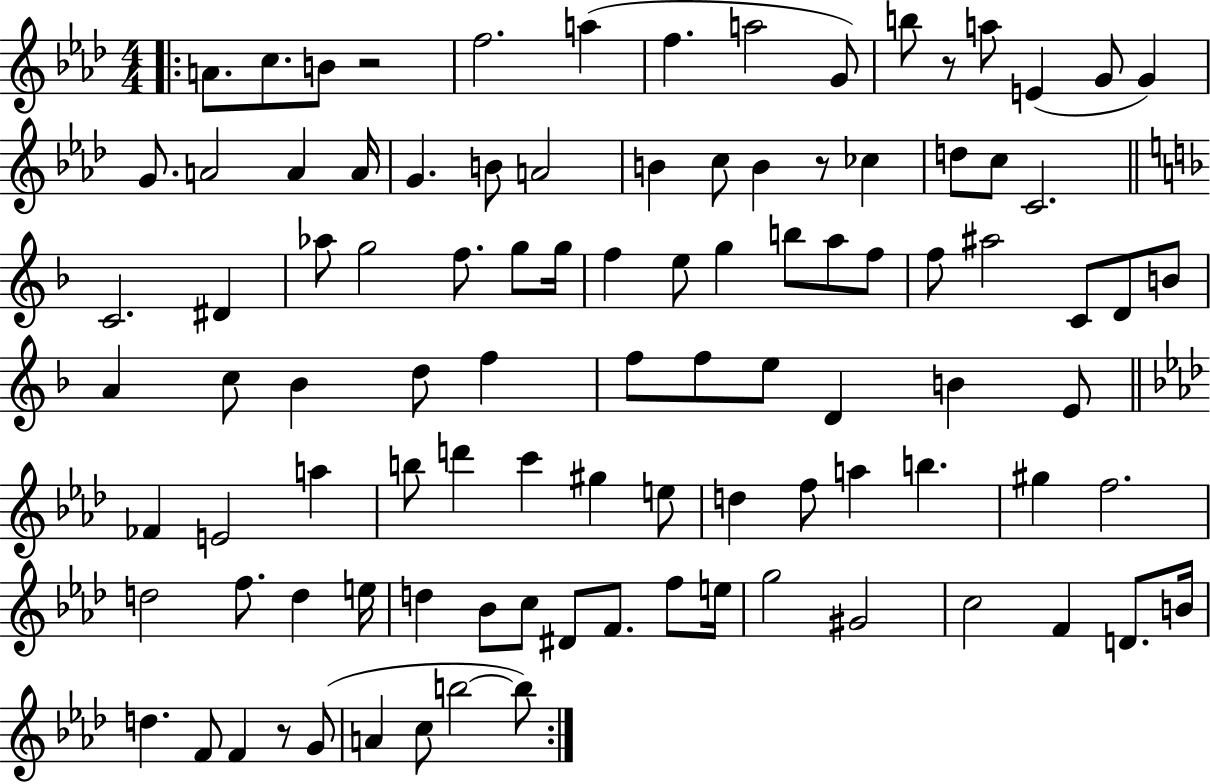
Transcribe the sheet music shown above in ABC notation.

X:1
T:
M:4/4
L:1/8
K:Ab
|: =A3/2 c3/2 =B z4 | f6 (=a2 | f3 =a4 G) | =b z =a (=E2 G G2) |
G3/2 =A4 =A2 =A/2 | G3 =B =A4 | =B2 c =B2 z _c2 | =d c C6 ||
K:F
C6 ^D2 | _a g4 f3/2 g g/2 | f2 e g2 =b a f | f ^a4 C D =B |
A2 c B2 d f2 | f f e D2 =B2 E ||
K:Ab
_F2 =E4 =a2 | =b =d'2 c'2 ^g2 =e | =d2 f =a2 =b3 | ^g2 f6 |
=d4 f3/2 =d2 =e/2 | =d2 B c ^D F3/2 f =e/2 | g4 ^G4 | c4 F2 =D3/2 =B/2 |
=d3 F F2 z (G | =A2 c =b4- =b) :|